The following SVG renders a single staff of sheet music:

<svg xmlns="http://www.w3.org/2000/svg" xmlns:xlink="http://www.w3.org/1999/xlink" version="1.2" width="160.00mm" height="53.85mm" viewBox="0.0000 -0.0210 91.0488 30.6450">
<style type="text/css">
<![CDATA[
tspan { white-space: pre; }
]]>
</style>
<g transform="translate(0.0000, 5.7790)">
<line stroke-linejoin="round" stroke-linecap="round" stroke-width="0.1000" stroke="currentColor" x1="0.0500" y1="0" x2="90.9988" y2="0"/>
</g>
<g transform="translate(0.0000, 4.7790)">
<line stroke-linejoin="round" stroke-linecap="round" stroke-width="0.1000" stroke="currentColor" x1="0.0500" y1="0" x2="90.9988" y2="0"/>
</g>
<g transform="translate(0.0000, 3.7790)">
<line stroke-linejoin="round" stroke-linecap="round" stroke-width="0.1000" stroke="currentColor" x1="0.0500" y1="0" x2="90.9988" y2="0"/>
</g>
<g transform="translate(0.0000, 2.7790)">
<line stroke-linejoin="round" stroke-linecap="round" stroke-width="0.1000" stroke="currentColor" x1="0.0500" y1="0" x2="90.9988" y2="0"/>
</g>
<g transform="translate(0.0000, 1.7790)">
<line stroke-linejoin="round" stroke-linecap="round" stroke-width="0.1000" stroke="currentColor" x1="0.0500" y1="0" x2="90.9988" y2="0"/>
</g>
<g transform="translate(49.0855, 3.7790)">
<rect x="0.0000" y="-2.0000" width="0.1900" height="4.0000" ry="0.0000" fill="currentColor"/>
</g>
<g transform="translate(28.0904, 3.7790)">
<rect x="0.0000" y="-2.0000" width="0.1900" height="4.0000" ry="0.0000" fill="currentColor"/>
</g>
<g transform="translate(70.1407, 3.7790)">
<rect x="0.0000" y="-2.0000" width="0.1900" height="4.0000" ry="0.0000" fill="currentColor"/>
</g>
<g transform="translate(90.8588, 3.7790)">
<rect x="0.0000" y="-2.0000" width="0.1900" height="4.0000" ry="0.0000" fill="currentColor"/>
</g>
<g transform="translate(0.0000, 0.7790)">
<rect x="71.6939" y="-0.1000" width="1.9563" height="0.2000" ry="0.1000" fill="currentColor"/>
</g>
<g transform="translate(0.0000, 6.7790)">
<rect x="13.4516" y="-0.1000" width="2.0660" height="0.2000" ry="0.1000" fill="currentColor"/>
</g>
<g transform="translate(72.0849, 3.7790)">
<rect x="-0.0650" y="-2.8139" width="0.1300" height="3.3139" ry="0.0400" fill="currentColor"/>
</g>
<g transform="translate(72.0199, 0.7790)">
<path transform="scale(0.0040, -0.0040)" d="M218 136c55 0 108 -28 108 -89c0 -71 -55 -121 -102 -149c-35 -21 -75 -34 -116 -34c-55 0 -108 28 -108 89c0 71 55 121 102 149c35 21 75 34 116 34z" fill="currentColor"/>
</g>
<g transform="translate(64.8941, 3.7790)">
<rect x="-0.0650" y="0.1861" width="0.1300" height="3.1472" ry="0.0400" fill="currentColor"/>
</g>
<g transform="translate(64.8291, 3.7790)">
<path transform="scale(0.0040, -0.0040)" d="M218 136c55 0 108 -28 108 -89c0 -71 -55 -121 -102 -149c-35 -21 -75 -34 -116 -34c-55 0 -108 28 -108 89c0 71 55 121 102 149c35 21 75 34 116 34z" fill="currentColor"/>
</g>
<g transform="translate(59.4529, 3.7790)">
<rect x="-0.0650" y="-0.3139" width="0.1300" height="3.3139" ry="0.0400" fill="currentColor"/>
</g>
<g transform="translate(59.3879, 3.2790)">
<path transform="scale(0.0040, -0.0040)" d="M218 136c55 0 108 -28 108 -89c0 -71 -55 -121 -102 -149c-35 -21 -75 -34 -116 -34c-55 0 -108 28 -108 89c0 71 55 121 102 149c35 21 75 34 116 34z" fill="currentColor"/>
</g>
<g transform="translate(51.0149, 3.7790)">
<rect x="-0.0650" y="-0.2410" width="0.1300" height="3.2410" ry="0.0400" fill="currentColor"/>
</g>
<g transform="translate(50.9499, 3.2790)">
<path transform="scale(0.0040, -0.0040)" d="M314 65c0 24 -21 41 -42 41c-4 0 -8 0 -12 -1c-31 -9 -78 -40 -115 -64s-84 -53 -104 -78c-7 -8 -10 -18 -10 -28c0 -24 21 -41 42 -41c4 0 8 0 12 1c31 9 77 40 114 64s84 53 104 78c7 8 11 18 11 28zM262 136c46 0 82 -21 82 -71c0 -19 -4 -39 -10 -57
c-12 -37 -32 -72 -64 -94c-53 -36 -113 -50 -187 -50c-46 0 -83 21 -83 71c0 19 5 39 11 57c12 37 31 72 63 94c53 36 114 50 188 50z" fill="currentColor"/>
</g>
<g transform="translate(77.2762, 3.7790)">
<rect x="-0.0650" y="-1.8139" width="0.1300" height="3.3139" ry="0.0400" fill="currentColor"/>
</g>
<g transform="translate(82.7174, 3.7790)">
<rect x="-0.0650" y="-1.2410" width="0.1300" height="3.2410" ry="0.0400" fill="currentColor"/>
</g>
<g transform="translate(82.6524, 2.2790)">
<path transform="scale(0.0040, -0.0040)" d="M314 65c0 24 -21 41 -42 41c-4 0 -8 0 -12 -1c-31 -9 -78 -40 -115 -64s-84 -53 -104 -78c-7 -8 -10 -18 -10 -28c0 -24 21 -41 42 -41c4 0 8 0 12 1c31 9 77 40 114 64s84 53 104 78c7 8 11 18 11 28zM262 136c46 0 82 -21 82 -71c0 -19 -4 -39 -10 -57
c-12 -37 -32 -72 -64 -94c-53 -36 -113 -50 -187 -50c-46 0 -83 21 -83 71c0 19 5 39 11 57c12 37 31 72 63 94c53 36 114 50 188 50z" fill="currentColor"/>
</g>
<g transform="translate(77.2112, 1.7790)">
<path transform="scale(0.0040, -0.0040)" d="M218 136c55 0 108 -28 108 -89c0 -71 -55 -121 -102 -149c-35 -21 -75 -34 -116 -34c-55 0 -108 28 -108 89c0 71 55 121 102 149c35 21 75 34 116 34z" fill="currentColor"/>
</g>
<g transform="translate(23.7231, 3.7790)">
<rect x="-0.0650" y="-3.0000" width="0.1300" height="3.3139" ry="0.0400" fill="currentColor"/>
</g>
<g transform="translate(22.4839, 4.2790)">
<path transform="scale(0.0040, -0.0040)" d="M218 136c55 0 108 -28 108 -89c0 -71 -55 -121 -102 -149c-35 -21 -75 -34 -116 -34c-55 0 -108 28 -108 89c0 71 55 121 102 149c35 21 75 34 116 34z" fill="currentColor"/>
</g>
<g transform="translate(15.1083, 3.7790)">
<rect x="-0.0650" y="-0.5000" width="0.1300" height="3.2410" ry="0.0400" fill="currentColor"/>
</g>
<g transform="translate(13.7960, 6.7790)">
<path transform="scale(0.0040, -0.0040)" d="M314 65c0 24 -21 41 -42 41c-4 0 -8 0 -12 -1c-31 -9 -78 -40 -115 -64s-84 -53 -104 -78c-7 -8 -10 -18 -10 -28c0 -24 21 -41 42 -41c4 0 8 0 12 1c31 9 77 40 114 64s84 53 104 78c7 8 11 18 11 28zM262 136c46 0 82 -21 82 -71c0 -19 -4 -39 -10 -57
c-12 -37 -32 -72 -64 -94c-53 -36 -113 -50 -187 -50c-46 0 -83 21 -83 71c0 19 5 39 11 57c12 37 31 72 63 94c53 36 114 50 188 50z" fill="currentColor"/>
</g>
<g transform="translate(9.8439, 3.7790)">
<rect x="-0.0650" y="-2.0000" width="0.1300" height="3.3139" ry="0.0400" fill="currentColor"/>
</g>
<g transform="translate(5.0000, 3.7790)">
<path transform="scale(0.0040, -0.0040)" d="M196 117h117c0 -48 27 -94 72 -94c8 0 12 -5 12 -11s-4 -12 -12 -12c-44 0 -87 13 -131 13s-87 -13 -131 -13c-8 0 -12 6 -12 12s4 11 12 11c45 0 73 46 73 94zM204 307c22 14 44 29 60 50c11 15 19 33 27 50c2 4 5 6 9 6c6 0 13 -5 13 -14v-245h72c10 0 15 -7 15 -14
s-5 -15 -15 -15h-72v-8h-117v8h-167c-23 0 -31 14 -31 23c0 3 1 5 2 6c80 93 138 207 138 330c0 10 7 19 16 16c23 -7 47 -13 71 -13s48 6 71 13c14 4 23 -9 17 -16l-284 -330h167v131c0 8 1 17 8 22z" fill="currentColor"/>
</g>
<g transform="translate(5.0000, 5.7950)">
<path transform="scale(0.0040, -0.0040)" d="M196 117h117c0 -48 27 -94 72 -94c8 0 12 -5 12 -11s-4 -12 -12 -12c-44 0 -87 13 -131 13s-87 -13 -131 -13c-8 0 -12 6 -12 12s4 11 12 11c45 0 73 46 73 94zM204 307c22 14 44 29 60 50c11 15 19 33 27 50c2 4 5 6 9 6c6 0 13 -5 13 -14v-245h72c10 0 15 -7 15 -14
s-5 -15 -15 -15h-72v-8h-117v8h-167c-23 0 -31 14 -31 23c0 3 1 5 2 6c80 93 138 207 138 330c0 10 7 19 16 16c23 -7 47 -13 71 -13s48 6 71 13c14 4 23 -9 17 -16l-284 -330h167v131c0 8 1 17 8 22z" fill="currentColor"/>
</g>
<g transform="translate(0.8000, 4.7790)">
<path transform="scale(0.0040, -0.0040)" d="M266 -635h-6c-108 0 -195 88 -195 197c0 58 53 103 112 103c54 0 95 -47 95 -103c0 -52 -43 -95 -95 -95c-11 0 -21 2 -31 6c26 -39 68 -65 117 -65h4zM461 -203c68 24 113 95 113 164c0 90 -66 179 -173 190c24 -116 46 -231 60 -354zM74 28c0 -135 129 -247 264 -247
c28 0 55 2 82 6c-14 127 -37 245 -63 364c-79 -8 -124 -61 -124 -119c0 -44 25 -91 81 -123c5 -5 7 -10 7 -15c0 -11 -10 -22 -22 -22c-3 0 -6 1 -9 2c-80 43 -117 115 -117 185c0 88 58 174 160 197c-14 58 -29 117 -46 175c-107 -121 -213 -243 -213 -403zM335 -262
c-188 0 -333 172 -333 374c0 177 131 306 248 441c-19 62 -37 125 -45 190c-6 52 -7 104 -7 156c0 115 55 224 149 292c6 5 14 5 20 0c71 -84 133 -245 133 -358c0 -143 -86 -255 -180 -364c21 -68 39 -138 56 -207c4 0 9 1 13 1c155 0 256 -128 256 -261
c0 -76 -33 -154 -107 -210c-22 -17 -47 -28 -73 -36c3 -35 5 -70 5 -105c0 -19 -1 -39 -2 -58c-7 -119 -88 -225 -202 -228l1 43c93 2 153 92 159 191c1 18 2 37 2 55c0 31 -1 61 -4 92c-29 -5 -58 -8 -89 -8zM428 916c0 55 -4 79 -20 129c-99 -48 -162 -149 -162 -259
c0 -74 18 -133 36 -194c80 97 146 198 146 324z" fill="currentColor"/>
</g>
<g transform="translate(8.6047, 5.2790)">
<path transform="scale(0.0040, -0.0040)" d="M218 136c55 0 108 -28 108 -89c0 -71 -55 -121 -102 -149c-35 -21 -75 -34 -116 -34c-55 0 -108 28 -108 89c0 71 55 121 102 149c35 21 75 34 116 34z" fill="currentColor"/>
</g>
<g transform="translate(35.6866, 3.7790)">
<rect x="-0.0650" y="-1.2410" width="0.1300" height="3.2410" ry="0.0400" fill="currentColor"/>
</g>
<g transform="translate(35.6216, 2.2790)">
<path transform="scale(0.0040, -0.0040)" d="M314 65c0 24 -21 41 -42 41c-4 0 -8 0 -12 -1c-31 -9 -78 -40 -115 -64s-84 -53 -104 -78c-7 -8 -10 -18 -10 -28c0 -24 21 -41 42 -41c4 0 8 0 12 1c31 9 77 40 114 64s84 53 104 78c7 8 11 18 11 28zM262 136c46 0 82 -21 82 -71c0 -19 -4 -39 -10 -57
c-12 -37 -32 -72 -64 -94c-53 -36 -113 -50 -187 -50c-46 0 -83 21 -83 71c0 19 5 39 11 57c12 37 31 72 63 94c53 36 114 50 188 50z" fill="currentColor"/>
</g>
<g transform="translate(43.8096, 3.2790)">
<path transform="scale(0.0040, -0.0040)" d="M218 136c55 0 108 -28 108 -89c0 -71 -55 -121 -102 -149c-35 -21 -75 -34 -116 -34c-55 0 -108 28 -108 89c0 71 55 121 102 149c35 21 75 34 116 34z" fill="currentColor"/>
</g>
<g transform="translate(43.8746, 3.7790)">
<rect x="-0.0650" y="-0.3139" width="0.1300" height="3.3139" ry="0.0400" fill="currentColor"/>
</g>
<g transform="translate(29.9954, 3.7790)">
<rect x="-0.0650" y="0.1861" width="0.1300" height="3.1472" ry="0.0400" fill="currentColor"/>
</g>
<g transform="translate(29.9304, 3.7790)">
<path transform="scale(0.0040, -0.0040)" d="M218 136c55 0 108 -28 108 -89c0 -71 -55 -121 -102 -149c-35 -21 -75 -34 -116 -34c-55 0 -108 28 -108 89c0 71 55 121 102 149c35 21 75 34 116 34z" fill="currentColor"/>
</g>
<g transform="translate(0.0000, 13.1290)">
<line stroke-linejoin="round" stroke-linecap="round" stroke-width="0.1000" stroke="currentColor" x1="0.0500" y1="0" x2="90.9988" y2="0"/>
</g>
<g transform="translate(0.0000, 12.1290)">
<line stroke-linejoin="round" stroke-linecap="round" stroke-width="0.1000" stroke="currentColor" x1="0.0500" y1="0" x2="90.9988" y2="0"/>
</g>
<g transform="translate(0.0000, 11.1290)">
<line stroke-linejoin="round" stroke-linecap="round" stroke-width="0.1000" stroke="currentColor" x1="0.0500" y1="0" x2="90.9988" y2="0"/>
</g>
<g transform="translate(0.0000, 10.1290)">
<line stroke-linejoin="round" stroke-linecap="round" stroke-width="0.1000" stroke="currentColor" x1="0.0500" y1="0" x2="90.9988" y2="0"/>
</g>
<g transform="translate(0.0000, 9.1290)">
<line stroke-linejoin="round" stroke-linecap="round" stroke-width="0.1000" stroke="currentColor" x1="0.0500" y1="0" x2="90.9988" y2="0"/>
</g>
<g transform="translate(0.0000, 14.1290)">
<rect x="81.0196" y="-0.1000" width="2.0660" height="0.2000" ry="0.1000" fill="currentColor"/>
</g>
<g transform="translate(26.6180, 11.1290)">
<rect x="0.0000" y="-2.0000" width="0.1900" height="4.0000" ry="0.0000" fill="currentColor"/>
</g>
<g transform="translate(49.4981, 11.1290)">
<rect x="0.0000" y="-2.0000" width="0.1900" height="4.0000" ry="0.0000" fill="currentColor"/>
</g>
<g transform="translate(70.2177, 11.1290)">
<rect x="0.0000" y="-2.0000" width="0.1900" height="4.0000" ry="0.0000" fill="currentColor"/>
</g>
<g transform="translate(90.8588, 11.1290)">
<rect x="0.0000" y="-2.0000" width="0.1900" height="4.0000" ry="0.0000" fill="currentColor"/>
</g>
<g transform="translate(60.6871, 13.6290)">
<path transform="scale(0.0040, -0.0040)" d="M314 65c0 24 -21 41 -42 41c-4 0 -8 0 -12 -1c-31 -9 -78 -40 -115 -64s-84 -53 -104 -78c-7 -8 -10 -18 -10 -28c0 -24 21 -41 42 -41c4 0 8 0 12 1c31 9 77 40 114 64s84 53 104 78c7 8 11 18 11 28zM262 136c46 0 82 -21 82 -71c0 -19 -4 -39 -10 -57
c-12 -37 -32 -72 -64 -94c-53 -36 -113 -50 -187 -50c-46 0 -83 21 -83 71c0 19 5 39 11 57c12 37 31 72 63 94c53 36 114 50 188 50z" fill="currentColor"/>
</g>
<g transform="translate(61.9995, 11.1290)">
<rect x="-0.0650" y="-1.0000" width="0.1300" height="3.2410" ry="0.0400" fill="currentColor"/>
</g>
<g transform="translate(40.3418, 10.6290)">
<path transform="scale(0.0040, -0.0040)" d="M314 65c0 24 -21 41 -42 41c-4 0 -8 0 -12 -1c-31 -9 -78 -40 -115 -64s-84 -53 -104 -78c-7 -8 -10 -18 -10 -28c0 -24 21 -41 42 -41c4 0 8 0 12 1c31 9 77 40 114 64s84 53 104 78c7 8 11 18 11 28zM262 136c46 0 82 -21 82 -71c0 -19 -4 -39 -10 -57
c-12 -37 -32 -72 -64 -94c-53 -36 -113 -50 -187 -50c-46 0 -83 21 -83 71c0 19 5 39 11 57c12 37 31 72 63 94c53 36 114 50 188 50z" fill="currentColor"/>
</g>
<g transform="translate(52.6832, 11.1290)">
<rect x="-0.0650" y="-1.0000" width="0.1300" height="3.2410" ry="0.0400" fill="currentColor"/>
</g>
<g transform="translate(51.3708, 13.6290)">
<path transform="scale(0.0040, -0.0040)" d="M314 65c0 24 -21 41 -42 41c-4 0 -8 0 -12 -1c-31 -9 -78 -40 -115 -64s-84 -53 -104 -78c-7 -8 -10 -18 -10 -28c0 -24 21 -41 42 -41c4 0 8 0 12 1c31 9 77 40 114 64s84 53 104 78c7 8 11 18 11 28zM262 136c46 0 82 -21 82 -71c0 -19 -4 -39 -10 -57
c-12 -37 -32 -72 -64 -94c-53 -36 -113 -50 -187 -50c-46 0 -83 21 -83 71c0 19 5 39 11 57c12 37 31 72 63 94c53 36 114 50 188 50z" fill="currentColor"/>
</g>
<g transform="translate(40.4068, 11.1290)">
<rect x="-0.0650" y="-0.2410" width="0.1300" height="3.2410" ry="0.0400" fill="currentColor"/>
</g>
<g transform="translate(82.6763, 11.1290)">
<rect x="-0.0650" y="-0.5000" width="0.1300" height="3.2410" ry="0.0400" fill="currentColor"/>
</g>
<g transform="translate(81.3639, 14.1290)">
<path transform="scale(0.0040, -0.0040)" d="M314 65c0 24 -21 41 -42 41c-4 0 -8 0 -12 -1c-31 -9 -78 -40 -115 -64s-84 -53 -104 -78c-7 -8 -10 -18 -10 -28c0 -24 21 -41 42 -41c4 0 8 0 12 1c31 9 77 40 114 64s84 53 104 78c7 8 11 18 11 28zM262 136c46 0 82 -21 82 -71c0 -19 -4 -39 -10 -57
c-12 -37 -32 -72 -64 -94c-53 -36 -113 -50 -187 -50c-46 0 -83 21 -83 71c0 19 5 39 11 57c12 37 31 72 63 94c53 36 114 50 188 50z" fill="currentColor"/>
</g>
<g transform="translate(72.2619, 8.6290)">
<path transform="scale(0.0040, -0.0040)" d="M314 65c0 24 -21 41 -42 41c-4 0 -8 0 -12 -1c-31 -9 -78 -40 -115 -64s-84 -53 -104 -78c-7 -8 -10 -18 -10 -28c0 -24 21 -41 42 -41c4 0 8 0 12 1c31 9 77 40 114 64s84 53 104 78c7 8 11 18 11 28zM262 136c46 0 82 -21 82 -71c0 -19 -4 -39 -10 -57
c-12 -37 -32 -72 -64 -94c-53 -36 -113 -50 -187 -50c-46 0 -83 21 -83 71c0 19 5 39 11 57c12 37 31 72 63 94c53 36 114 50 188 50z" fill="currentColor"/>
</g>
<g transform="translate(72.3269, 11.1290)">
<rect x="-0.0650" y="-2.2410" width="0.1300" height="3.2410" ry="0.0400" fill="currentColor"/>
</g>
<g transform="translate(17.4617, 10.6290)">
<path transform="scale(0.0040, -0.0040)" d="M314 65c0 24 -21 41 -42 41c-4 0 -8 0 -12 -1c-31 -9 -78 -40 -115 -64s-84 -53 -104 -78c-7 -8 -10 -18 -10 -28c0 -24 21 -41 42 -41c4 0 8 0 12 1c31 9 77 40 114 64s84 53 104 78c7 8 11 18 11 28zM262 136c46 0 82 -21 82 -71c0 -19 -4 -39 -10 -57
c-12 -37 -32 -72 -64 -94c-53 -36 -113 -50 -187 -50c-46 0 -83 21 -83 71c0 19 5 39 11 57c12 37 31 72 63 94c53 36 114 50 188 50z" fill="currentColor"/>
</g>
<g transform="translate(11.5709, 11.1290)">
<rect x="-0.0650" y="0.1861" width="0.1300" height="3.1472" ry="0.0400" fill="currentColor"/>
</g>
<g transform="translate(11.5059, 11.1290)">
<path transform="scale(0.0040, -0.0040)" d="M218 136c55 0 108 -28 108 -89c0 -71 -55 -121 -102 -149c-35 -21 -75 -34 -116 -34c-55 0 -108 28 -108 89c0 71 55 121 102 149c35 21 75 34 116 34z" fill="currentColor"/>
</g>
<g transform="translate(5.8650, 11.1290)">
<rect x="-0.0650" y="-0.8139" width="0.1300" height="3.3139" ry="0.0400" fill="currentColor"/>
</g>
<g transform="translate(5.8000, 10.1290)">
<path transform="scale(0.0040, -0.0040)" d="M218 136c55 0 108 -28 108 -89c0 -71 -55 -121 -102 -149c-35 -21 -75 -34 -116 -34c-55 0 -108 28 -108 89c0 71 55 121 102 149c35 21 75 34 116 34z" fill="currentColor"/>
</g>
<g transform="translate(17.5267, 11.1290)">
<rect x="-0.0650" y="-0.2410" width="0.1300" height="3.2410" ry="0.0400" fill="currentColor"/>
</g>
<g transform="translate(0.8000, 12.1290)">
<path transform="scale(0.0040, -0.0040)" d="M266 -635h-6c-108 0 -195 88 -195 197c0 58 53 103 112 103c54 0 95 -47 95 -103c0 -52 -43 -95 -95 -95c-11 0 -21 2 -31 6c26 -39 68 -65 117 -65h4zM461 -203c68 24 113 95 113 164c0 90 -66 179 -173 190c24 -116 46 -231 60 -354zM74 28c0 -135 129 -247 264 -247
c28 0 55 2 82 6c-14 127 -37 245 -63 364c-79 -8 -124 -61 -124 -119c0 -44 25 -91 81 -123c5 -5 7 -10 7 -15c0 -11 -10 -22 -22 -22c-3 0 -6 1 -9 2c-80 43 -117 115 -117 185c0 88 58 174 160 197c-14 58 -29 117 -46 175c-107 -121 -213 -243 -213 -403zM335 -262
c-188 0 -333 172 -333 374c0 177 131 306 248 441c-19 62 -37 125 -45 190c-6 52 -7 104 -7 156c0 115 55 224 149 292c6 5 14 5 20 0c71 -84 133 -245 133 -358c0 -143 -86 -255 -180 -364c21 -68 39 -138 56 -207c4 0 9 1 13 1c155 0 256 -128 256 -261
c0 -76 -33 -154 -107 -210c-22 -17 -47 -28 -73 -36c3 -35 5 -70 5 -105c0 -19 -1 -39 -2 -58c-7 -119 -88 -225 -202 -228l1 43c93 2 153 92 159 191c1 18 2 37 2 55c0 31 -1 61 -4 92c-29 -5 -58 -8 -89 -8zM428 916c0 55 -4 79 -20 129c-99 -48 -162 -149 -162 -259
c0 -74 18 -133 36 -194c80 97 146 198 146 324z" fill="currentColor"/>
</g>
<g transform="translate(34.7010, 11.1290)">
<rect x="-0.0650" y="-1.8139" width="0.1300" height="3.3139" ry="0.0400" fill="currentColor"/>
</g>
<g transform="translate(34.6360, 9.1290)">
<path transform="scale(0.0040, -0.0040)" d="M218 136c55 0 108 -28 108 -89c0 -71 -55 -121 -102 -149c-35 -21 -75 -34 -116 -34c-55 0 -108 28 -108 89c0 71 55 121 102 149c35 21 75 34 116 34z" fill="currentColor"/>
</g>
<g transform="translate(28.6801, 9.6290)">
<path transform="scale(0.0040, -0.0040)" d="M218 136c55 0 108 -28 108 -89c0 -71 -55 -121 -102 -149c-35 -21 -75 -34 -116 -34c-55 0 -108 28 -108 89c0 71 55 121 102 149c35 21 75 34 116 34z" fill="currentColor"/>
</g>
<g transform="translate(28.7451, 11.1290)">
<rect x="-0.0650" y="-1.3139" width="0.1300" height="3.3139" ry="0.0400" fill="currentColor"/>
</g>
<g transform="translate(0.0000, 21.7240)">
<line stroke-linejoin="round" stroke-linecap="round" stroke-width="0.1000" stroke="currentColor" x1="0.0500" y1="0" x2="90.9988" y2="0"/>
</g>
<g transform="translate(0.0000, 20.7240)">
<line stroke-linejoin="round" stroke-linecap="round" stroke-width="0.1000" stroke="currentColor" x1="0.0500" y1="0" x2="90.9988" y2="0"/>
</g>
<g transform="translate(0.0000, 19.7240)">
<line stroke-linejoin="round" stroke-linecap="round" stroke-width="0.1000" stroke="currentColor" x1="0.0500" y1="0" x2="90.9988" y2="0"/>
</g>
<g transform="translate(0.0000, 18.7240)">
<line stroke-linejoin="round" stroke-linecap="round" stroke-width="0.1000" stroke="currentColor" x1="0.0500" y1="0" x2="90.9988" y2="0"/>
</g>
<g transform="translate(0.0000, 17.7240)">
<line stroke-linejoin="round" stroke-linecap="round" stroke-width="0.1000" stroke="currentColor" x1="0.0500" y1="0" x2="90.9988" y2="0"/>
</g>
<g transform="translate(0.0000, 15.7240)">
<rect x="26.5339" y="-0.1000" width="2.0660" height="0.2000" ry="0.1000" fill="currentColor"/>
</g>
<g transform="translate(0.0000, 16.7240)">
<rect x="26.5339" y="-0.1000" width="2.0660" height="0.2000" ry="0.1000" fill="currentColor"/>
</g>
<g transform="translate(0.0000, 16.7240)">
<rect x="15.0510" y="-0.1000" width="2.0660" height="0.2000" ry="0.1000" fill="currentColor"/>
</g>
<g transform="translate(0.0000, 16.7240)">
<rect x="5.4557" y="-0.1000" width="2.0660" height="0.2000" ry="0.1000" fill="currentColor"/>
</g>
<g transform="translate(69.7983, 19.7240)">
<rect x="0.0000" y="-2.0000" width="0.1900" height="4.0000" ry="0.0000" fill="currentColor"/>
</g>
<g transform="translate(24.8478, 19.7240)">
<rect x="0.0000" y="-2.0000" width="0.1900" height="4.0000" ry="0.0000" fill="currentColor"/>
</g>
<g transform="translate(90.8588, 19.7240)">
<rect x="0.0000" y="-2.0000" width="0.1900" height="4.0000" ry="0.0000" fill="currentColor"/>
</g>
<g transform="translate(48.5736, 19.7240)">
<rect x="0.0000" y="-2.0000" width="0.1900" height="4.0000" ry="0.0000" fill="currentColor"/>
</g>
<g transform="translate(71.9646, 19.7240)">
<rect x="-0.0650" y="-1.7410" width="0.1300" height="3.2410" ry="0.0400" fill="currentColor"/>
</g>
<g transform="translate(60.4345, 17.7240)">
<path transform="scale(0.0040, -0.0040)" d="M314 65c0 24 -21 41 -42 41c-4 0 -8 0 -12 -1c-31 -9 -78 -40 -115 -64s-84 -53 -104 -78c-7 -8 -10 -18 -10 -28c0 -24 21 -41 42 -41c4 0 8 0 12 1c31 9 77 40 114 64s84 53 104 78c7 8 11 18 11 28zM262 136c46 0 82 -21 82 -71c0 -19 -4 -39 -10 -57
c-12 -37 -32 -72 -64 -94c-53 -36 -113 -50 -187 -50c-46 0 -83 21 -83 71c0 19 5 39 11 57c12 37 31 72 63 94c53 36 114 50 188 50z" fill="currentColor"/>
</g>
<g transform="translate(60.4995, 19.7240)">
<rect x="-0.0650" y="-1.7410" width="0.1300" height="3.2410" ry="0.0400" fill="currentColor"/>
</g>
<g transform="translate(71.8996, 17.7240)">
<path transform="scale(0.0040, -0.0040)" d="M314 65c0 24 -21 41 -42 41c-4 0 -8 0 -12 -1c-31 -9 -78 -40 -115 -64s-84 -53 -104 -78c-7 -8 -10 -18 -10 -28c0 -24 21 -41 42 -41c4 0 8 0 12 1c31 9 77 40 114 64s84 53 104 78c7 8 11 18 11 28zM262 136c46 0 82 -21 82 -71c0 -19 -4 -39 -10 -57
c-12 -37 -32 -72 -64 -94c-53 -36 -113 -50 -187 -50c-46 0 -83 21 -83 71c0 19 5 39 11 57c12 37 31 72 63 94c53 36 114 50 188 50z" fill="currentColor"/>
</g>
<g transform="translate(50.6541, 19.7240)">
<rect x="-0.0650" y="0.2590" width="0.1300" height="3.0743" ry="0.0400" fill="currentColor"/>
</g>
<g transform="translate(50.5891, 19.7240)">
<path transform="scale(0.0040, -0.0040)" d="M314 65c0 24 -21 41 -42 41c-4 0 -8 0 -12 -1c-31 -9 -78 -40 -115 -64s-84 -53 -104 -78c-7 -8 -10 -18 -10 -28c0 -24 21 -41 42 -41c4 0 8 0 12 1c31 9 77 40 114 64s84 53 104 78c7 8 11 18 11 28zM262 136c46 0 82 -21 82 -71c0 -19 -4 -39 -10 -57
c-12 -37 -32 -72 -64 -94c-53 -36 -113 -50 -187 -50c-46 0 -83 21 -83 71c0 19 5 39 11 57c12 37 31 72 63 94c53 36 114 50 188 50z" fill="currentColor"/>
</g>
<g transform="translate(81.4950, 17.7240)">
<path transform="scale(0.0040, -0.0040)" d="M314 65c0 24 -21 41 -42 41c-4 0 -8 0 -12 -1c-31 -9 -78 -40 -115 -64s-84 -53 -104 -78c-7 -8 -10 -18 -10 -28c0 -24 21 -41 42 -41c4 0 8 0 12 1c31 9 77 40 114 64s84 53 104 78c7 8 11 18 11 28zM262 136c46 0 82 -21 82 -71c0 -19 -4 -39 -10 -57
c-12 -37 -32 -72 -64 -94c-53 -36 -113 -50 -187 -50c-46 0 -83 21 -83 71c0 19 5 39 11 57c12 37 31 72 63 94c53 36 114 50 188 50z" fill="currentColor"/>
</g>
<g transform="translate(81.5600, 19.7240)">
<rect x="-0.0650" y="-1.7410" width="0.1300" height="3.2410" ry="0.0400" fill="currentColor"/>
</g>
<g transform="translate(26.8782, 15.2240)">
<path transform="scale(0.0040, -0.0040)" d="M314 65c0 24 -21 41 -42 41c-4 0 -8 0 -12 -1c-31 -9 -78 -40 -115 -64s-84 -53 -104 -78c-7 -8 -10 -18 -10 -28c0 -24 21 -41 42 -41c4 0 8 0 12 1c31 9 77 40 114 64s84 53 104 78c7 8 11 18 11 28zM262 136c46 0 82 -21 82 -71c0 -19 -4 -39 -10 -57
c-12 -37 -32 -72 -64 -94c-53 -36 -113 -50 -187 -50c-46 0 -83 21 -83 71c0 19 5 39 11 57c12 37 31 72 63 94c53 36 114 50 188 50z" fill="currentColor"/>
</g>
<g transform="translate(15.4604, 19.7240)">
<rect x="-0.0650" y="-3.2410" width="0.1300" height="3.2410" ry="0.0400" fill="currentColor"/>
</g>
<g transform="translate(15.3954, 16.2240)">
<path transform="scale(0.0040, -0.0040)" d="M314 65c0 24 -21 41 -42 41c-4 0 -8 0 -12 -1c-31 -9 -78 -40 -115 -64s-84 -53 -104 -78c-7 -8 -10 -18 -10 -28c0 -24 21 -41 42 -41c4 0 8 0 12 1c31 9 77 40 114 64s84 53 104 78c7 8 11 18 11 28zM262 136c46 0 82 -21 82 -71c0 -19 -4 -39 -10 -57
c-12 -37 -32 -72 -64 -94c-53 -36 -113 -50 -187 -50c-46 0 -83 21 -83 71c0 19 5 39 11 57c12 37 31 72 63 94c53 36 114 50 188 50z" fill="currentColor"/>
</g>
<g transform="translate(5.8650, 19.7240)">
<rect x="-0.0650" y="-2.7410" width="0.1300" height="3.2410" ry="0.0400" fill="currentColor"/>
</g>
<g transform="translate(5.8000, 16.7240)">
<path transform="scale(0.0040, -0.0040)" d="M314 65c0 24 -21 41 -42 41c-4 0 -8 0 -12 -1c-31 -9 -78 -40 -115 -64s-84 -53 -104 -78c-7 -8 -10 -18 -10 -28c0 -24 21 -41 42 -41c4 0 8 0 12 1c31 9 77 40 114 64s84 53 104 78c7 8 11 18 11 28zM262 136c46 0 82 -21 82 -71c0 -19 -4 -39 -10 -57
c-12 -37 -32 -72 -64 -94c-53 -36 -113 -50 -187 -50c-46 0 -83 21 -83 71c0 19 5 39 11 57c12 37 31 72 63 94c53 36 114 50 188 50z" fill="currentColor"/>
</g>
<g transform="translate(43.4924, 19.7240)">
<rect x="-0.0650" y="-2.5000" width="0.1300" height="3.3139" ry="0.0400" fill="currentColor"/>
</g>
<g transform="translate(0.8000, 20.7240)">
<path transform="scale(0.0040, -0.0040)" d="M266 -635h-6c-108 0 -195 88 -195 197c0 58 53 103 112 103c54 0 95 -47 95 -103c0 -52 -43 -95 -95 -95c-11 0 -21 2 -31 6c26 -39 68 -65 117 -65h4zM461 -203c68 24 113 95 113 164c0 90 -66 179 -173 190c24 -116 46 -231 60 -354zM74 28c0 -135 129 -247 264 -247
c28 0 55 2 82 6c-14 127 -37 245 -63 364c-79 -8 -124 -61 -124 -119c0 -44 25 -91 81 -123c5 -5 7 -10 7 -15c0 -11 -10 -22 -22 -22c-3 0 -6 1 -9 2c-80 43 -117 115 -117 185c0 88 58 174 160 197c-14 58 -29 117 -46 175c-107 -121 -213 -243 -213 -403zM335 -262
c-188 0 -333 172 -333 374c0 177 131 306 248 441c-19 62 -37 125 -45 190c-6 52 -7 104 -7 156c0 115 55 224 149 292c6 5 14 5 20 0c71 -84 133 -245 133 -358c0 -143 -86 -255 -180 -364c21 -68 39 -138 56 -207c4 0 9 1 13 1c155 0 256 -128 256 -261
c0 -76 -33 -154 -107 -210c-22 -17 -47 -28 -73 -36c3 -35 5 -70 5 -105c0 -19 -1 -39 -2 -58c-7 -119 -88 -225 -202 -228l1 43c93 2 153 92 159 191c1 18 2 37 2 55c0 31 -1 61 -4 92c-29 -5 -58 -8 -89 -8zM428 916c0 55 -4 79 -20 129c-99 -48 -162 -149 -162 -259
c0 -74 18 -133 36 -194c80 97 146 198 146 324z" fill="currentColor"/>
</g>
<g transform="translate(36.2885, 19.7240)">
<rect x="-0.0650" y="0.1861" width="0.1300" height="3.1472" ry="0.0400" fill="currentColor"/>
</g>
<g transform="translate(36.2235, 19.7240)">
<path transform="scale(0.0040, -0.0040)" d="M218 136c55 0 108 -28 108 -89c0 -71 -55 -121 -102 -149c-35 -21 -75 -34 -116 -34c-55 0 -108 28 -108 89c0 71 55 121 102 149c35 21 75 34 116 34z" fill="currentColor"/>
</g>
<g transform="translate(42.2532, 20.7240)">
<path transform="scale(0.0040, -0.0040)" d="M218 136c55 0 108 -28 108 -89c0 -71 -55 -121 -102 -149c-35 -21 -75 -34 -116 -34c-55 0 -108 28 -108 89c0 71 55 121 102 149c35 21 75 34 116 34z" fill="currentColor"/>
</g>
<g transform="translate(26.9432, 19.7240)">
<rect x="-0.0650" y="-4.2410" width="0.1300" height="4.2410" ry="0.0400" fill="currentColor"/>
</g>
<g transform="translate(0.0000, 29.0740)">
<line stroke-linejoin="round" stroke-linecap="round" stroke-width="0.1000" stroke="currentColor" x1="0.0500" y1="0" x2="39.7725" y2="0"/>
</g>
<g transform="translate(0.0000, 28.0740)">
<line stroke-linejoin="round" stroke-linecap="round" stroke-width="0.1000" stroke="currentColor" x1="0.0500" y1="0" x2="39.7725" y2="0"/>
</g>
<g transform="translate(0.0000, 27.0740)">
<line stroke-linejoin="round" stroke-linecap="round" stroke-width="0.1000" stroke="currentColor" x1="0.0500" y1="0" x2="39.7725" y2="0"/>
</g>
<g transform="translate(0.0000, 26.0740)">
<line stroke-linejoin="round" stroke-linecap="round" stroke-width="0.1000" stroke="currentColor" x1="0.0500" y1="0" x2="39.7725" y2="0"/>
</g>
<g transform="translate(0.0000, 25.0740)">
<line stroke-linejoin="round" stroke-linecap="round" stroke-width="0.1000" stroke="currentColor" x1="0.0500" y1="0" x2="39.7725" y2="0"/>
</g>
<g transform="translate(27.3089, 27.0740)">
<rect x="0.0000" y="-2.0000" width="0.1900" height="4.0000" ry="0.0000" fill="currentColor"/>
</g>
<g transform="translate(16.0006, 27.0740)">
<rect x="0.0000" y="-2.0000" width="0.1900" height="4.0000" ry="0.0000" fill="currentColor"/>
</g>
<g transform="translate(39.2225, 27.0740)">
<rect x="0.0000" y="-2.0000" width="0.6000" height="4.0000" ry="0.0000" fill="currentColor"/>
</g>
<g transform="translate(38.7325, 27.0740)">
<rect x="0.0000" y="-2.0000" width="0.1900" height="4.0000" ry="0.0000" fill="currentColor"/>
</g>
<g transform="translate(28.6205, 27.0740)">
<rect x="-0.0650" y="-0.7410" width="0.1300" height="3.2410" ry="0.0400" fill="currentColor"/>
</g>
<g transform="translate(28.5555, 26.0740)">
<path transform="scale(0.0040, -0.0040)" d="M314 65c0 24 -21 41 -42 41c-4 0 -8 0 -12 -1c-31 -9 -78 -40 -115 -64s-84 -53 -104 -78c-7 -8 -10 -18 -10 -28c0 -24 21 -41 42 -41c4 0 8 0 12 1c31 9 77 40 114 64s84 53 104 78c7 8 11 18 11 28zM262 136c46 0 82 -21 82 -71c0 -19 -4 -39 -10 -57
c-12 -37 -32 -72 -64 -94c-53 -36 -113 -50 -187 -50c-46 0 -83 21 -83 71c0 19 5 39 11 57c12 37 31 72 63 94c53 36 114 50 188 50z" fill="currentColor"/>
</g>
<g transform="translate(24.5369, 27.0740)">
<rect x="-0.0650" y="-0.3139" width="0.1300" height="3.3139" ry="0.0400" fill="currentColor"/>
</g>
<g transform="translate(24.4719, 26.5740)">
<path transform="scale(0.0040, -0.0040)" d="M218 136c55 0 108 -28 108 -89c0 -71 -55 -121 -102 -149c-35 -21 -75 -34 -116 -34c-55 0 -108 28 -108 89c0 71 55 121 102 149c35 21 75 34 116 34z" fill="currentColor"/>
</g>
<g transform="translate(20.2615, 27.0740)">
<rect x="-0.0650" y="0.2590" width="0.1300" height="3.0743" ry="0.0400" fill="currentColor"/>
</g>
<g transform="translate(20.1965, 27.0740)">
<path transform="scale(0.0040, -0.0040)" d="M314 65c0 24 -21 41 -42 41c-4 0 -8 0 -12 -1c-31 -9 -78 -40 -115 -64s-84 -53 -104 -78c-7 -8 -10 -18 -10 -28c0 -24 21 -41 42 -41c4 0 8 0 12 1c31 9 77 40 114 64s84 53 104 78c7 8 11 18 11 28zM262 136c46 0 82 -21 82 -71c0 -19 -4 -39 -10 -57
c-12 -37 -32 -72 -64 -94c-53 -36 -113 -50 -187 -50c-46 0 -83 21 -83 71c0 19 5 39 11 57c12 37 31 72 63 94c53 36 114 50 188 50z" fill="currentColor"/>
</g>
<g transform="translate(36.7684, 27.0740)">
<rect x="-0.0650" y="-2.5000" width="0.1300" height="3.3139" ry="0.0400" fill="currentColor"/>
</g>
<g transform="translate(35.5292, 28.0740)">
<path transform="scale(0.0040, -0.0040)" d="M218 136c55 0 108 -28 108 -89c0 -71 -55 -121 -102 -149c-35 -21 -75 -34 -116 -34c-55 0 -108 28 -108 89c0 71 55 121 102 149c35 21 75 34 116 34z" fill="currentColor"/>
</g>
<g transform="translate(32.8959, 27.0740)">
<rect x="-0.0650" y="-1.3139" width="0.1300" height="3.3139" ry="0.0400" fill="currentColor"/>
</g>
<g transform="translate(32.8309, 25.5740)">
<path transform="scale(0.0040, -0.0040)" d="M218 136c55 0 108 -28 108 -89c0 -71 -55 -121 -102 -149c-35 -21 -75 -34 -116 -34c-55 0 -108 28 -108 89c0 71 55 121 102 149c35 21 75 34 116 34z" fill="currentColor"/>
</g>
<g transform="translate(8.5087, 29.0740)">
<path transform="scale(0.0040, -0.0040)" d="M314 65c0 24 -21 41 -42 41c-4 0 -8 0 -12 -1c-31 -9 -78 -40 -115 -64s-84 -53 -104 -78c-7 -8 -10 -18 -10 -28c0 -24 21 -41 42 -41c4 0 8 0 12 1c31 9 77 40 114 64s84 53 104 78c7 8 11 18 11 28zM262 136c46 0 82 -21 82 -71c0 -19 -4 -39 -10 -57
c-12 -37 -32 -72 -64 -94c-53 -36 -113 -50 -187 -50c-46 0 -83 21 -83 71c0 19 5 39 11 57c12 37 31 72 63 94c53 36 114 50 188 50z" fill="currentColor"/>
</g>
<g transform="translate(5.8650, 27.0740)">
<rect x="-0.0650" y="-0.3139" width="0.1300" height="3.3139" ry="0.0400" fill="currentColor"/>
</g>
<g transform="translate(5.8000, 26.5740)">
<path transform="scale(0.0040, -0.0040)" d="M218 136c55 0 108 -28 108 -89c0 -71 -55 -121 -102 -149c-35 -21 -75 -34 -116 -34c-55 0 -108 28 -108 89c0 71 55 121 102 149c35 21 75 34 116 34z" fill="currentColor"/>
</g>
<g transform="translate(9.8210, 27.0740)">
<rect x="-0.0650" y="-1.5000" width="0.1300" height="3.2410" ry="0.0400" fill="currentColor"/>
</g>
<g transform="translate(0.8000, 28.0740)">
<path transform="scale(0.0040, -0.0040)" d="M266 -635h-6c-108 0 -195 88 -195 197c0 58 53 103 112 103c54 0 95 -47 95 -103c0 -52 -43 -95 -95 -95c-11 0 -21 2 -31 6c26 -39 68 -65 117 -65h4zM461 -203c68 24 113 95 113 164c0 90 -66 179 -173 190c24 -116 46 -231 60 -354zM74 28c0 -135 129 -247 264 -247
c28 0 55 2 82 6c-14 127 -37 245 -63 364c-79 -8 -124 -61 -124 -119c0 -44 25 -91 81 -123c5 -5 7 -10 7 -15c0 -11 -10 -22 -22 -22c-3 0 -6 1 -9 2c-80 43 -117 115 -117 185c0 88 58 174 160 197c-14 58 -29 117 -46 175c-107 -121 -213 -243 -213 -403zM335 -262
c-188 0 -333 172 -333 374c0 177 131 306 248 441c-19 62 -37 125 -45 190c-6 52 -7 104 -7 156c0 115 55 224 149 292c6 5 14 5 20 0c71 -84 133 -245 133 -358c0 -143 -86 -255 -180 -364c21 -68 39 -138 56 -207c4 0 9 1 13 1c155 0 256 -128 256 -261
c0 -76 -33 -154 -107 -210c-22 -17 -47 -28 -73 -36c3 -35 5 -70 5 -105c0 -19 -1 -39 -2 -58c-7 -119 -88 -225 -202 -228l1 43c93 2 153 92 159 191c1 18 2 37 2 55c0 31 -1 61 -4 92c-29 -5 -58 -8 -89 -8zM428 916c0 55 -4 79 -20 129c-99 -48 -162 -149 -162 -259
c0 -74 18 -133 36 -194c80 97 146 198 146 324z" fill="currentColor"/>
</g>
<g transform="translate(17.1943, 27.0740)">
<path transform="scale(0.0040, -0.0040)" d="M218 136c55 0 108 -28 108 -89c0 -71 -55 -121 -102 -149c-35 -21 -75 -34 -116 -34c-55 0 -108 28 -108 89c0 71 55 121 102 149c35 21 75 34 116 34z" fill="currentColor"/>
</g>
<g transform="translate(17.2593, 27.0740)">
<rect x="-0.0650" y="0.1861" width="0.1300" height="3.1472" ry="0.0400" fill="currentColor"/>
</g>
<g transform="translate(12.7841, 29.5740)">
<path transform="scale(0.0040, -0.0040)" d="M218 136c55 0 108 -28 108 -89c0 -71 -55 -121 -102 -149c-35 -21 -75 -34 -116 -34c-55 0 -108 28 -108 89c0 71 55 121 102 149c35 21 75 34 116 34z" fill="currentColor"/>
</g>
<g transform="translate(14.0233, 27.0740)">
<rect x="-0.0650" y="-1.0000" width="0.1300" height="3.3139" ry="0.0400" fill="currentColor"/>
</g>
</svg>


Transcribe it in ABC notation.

X:1
T:
M:4/4
L:1/8
K:C
F2 C4 A2 | B2 e4 c2 | c4 c2 B2 | a2 f2 e4 |
d2 B2 c4 | e2 f2 c4 | D4 D4 | g4 C4 |
a4 b4 | d'4 B2 G2 | B4 f4 | f4 f4 |
c2 E4 D2 | B2 B4 c2 | d4 e2 G2 |]